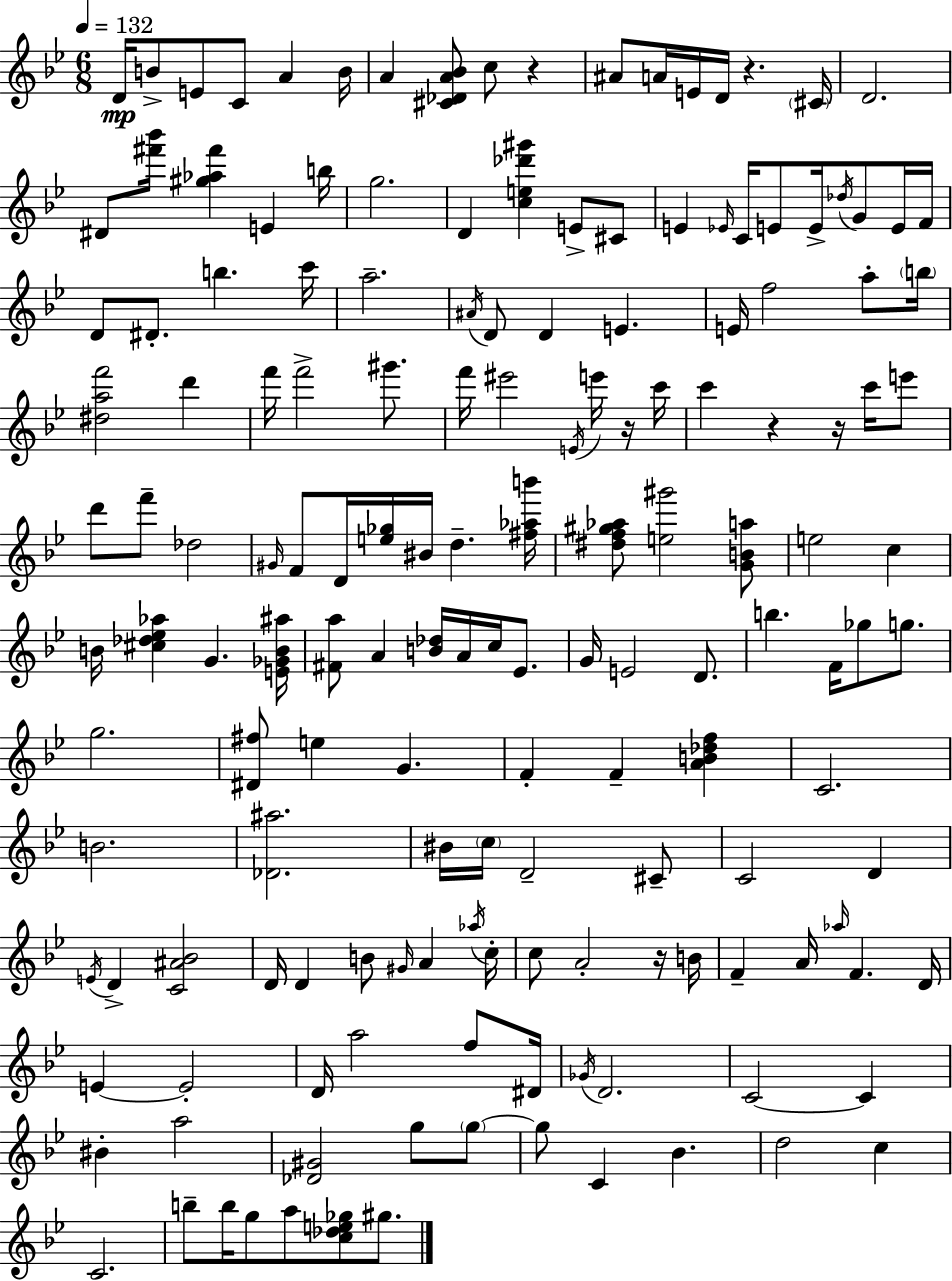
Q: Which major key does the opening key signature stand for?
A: Bb major